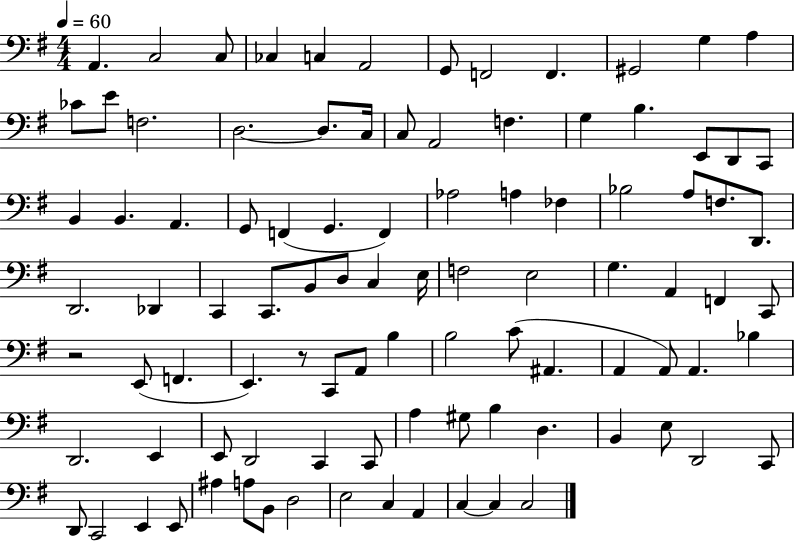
{
  \clef bass
  \numericTimeSignature
  \time 4/4
  \key g \major
  \tempo 4 = 60
  a,4. c2 c8 | ces4 c4 a,2 | g,8 f,2 f,4. | gis,2 g4 a4 | \break ces'8 e'8 f2. | d2.~ d8. c16 | c8 a,2 f4. | g4 b4. e,8 d,8 c,8 | \break b,4 b,4. a,4. | g,8 f,4( g,4. f,4) | aes2 a4 fes4 | bes2 a8 f8. d,8. | \break d,2. des,4 | c,4 c,8. b,8 d8 c4 e16 | f2 e2 | g4. a,4 f,4 c,8 | \break r2 e,8( f,4. | e,4.) r8 c,8 a,8 b4 | b2 c'8( ais,4. | a,4 a,8) a,4. bes4 | \break d,2. e,4 | e,8 d,2 c,4 c,8 | a4 gis8 b4 d4. | b,4 e8 d,2 c,8 | \break d,8 c,2 e,4 e,8 | ais4 a8 b,8 d2 | e2 c4 a,4 | c4~ c4 c2 | \break \bar "|."
}